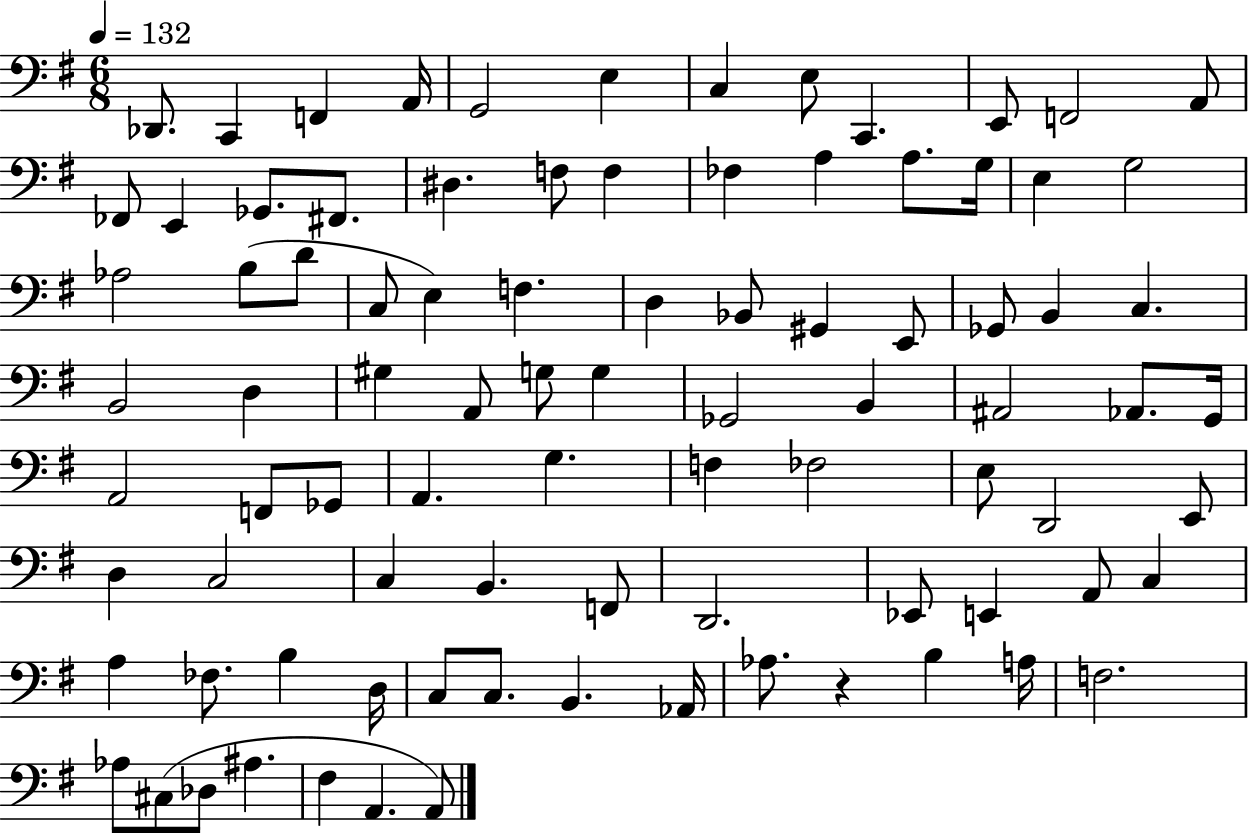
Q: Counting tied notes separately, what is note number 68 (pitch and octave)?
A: A2